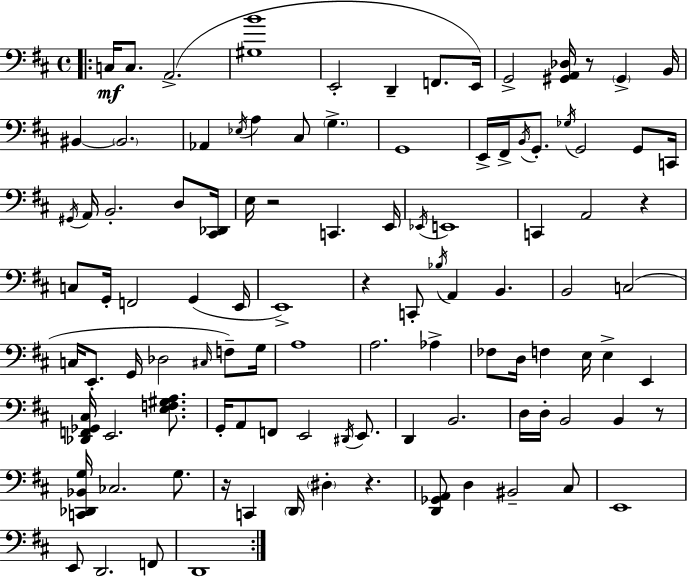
X:1
T:
M:C
L:1/8
K:D clef=bass
|: !mf!=C,/2 =C,3/2 (!accent!A,,6 | [^G,B]8 | .E,,4 !tenuto!D,,2 =F,,3/2 E,,/2) | !accent!G,,4 [^G,,A,,_D,]/2 z !accent!^G,,2 B,,/2 |
^B,,2- ^B,,6 | _A,,2 {/_E,/2} =A,2 C, !accent!G,3 | G,,8 | !accent!E,,/2 !accent!F,,/2 {/B,,/2} .G,,3/2 {/_G,/2} =G,,4 =G,, =C,,/2 |
{/^G,,/2} A,,/2 .B,,6 D, [C,,_D,,]/2 | E,/2 z4 =C,,3 E,,/2 | {/_E,,/2} =E,,8 | =C,,2 A,,4 z2 |
=C, .G,,/2 =F,,4 (G,,2 E,,/2 | !accent!E,,8) | z2 .=C,, {/_B,/2} A,,2 =B,,3 | B,,4 (=C,4 |
=C,/2 .E,,3/2 G,,/2 _D,4 {^C,/2} !tenuto!=F,) G,/2 | A,8 | A,6 !accent!_A,2 | _F, D,/2 =F,2 E,/2 !accent!E,2 E,,2 |
[_D,,=F,,_G,,C,]/2 E,,6 [E,=F,^G,A,]3/2 | .G,,/2 A,, =F,, E,,4 {/^D,,/2} E,,3/2 | D,,2 B,,6 | D,/2 .D,/2 B,,4 B,,2 z |
[=C,,_D,,_B,,G,]/2 _C,6 G,3/2 | z/2 =C,,2 D,,/2 .^D,2 z3 | [D,,_G,,A,,] D,2 !tenuto!^B,,4 C, | E,,8 |
E,, D,,6 =F,, | D,,8 :|